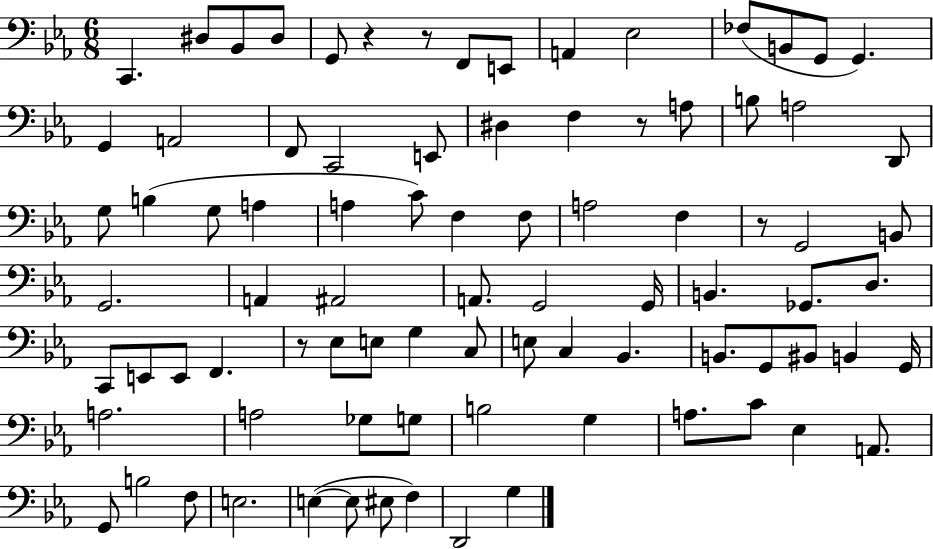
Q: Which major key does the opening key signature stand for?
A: Eb major